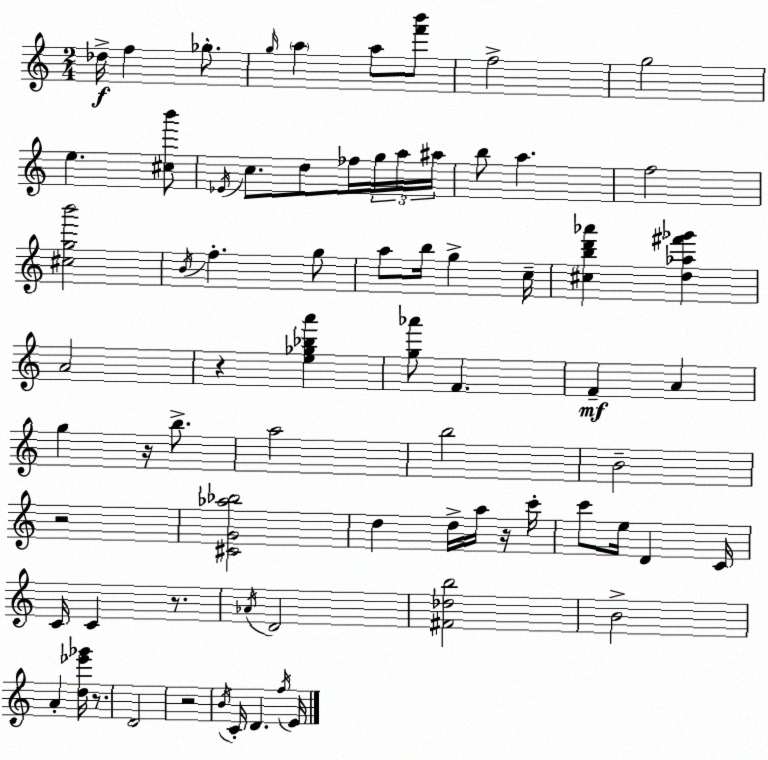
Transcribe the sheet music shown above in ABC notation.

X:1
T:
M:2/4
L:1/8
K:Am
!f!!accent!_d/2 f2 ._g3/2 | {g/2} a2 a [f'b'] | !accent!f4 | g4 |
e3 [^cb'] | {/_E/2} c3/2 d _f/2 (3g/2 a/2 ^a/2 | b a3 | f4 |
[^cgb']4 | {/B/2} .f3 g | a b/2 !accent!g2 !tenuto!c/2 | [^cbd'_a']2 [d_a^f'_g']2 |
A4 | z2 [e_g_ba']2 | [g_a'] F3 | !mf!!tenuto!F2 A2 |
g2 z/2 !accent!b3/2 | a4 | b4 | !tenuto!B4 |
z4 | [^CG_a_b]4 | d2 !accent!d/2 a/2 z/2 .c'/2 | c' e/2 D2 C/2 |
C/2 C2 z3/2 | {/_A/2} D4 | [^F_db]4 | !accent!B4 |
.A2 [d_e'_g']/2 z3/2 | D4 | z4 | {/B/2} .C/2 D3 {/f/2} E/2 |]